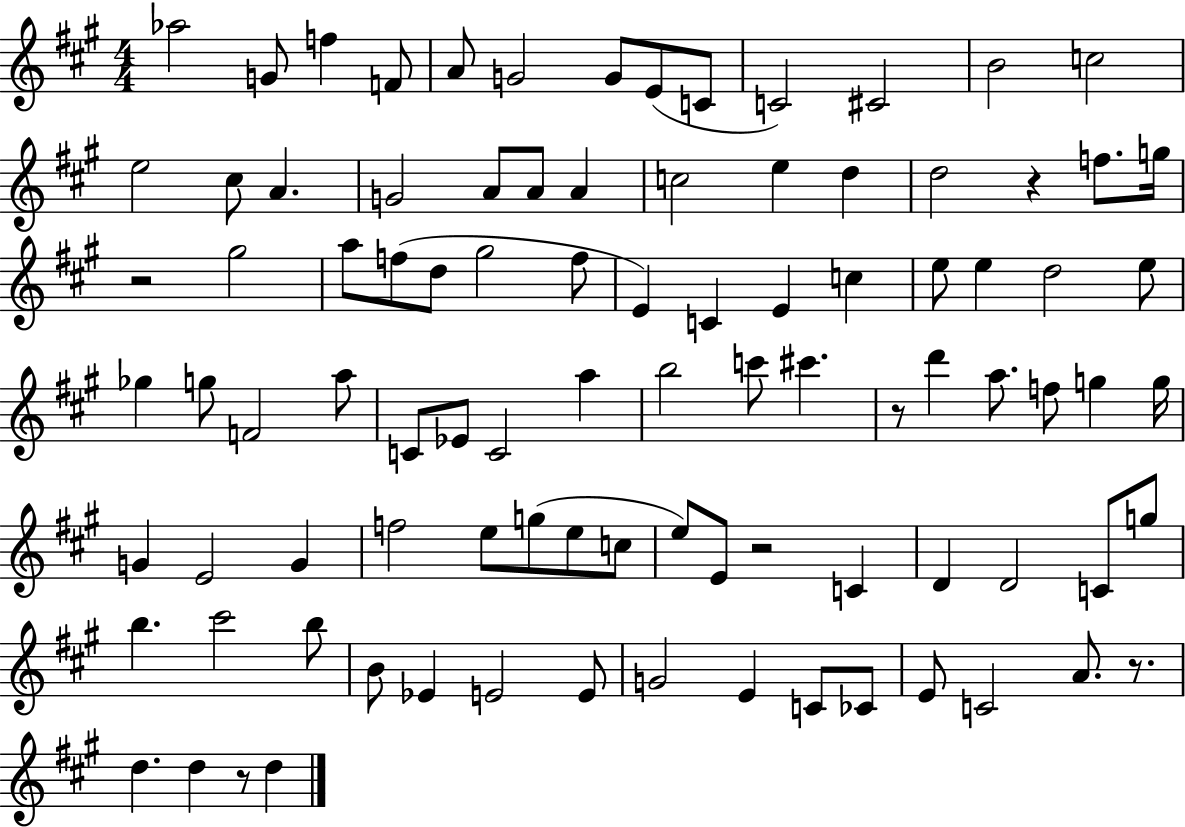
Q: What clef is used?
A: treble